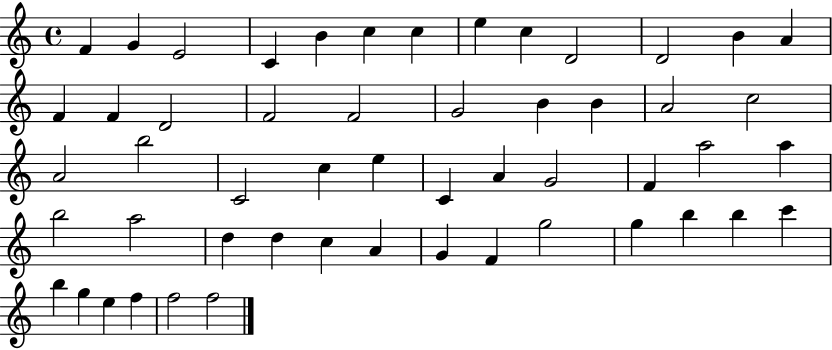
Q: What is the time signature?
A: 4/4